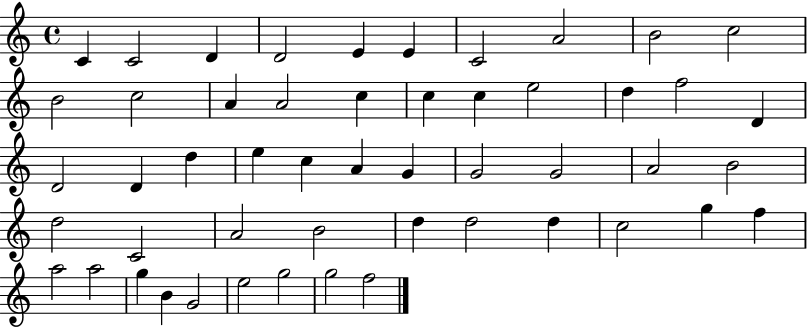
C4/q C4/h D4/q D4/h E4/q E4/q C4/h A4/h B4/h C5/h B4/h C5/h A4/q A4/h C5/q C5/q C5/q E5/h D5/q F5/h D4/q D4/h D4/q D5/q E5/q C5/q A4/q G4/q G4/h G4/h A4/h B4/h D5/h C4/h A4/h B4/h D5/q D5/h D5/q C5/h G5/q F5/q A5/h A5/h G5/q B4/q G4/h E5/h G5/h G5/h F5/h